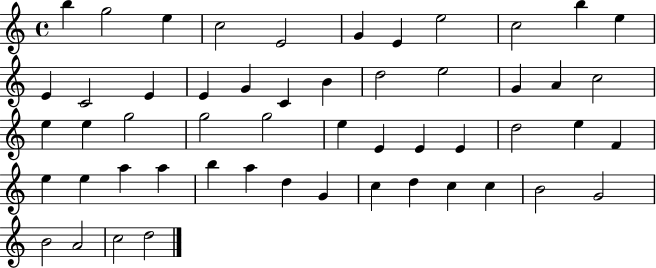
{
  \clef treble
  \time 4/4
  \defaultTimeSignature
  \key c \major
  b''4 g''2 e''4 | c''2 e'2 | g'4 e'4 e''2 | c''2 b''4 e''4 | \break e'4 c'2 e'4 | e'4 g'4 c'4 b'4 | d''2 e''2 | g'4 a'4 c''2 | \break e''4 e''4 g''2 | g''2 g''2 | e''4 e'4 e'4 e'4 | d''2 e''4 f'4 | \break e''4 e''4 a''4 a''4 | b''4 a''4 d''4 g'4 | c''4 d''4 c''4 c''4 | b'2 g'2 | \break b'2 a'2 | c''2 d''2 | \bar "|."
}